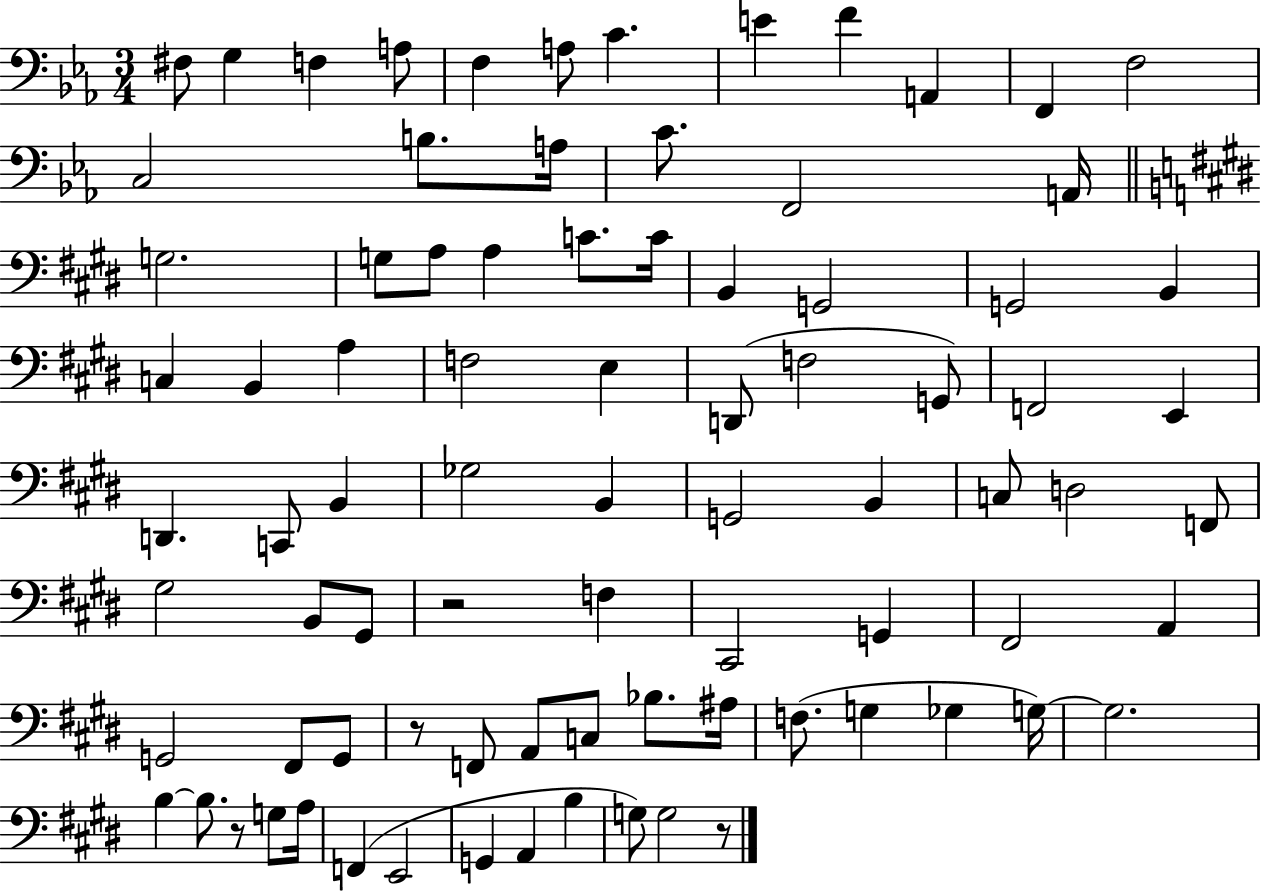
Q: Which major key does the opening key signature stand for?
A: Eb major